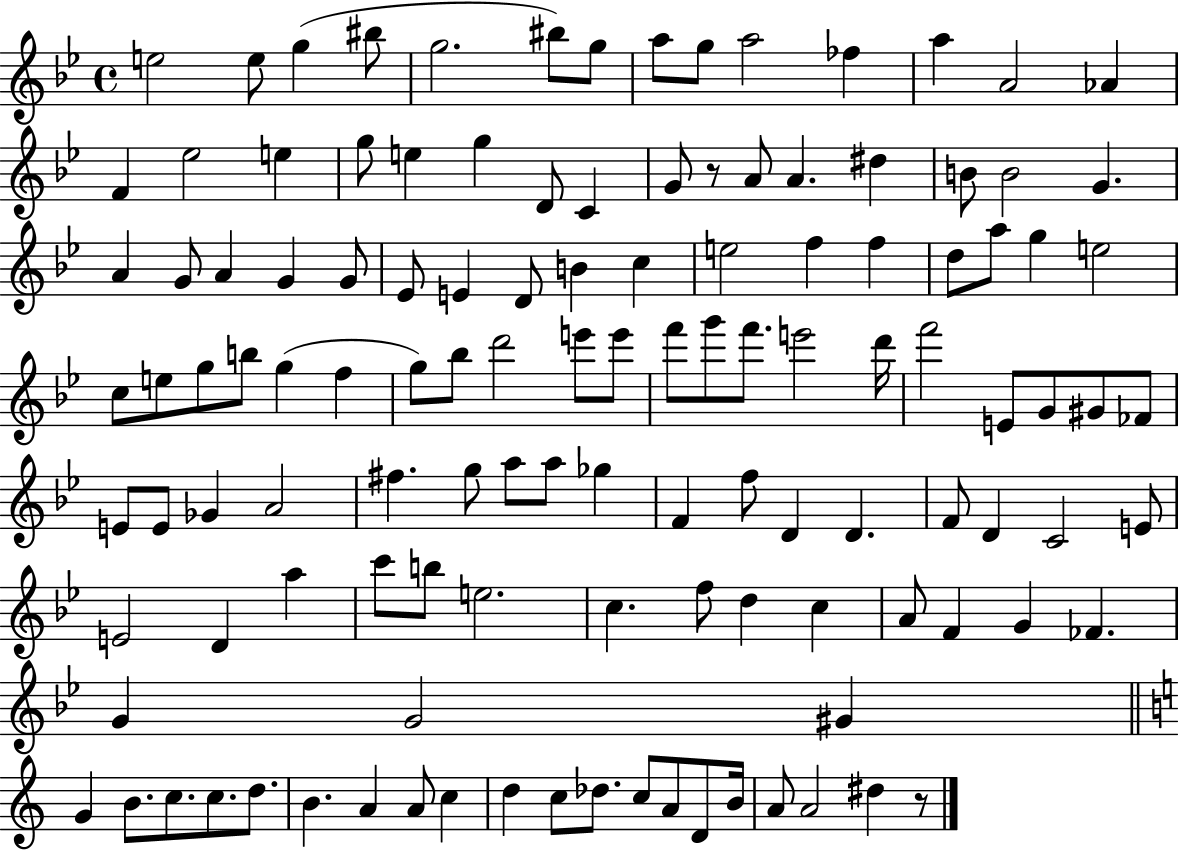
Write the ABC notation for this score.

X:1
T:
M:C
L:1/8
K:Bb
=e4 =e (g2 ^b | g6 ^b) g | a g a4 _f2 | a2 A4 _A2 |
F2 e4 =e2 | g =e2 g2 D C2 | G z A A3 ^d2 | =B =B4 G3 |
A2 G A2 G2 G | E =E2 D =B2 c2 | =e4 f2 f2 | d a g2 =e4 |
c =e g =b (g2 f2 | g) b d'4 =e' =e' | f' g' f'3/2 =e'4 d'/2 | f'4 =E G ^G _F |
=E =E _G2 A4 | ^f3 g a a _g2 | F2 f D2 D3 | F D2 C4 =E |
=E4 D2 a2 | c' =b =e6 | c3 f d2 c2 | A F2 G2 _F3 |
G2 G4 ^G2 ||
K:Am
G2 B3/2 c3/2 c3/2 d3/2 | B3 A2 A c2 | d2 c _d3/2 c A =D B/2 | A A4 ^d2 z |]